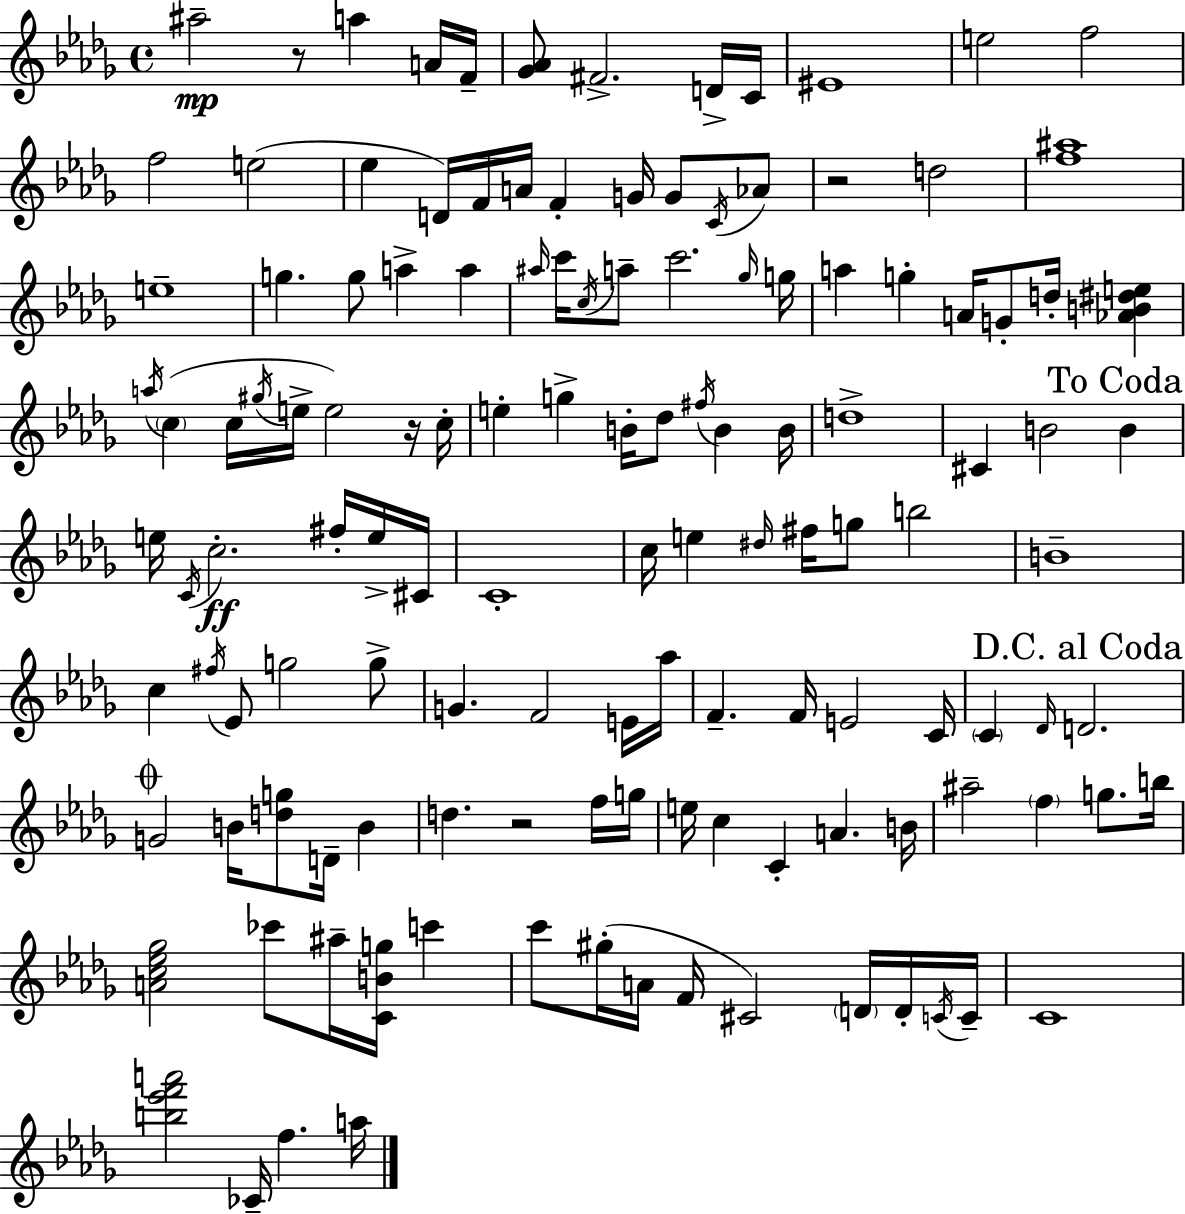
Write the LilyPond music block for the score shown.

{
  \clef treble
  \time 4/4
  \defaultTimeSignature
  \key bes \minor
  ais''2--\mp r8 a''4 a'16 f'16-- | <ges' aes'>8 fis'2.-> d'16-> c'16 | eis'1 | e''2 f''2 | \break f''2 e''2( | ees''4 d'16) f'16 a'16 f'4-. g'16 g'8 \acciaccatura { c'16 } aes'8 | r2 d''2 | <f'' ais''>1 | \break e''1-- | g''4. g''8 a''4-> a''4 | \grace { ais''16 } c'''16 \acciaccatura { c''16 } a''8-- c'''2. \grace { ges''16 } g''16 | a''4 g''4-. a'16 g'8-. d''16-. <aes' b' dis'' e''>4 | \break \acciaccatura { a''16 }( \parenthesize c''4 c''16 \acciaccatura { gis''16 } e''16-> e''2) r16 c''16-. | e''4-. g''4-> b'16-. des''8 \acciaccatura { fis''16 } b'4 b'16 | d''1-> | cis'4 b'2 b'4 | \break \once \override Score.RehearsalMark.break-visibility = #begin-of-line-invisible \once \override Score.RehearsalMark.self-alignment-X = #RIGHT \mark "To Coda" e''16 \acciaccatura { c'16 } c''2.-.\ff fis''16-. e''16-> cis'16 | c'1-. | c''16 e''4 \grace { dis''16 } fis''16 g''8 b''2 | b'1-- | \break c''4 \acciaccatura { fis''16 } ees'8 g''2 g''8-> | g'4. f'2 e'16 aes''16 | f'4.-- f'16 e'2 c'16 | \parenthesize c'4 \grace { des'16 } d'2. | \break \once \override Score.RehearsalMark.break-visibility = #begin-of-line-invisible \once \override Score.RehearsalMark.self-alignment-X = #RIGHT \mark "D.C. al Coda" <>^\markup { \musicglyph "scripts.coda" } g'2 b'16 <d'' g''>8 d'16-- b'4 | d''4. r2 f''16 g''16 | e''16 c''4 c'4-. a'4. b'16 | ais''2-- \parenthesize f''4 g''8. b''16 | \break <a' c'' ees'' ges''>2 ces'''8 ais''16-- <c' b' g''>16 c'''4 | c'''8 gis''16-.( a'16 f'16 cis'2) \parenthesize d'16 d'16-. \acciaccatura { c'16 } c'16-- | c'1 | <b'' ees''' f''' a'''>2 ces'16-- f''4. a''16 | \break \bar "|."
}